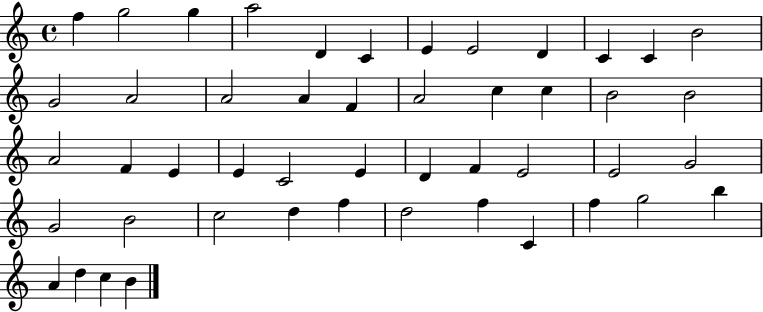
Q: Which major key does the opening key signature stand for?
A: C major